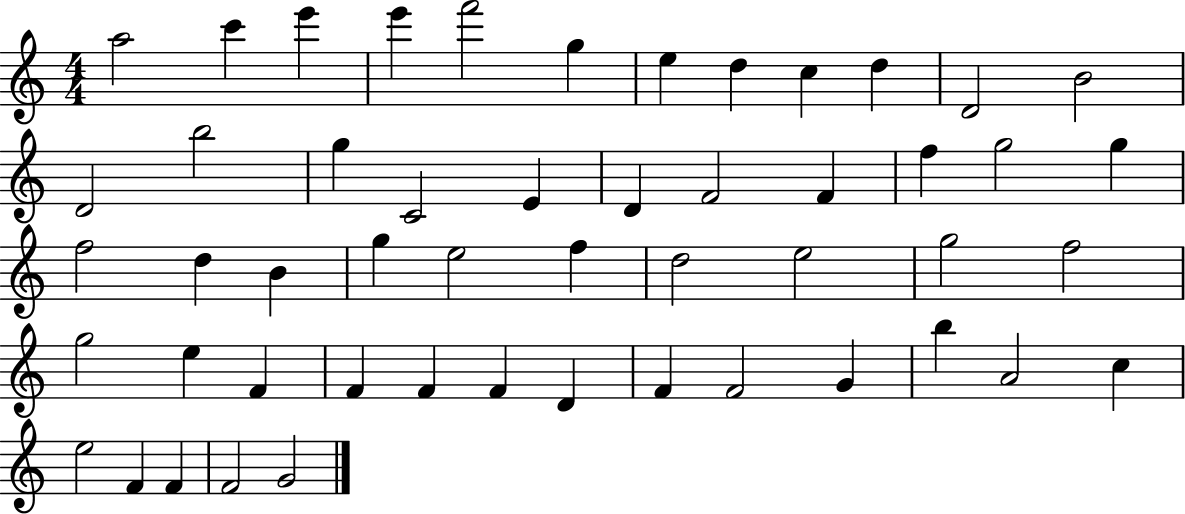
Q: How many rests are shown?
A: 0